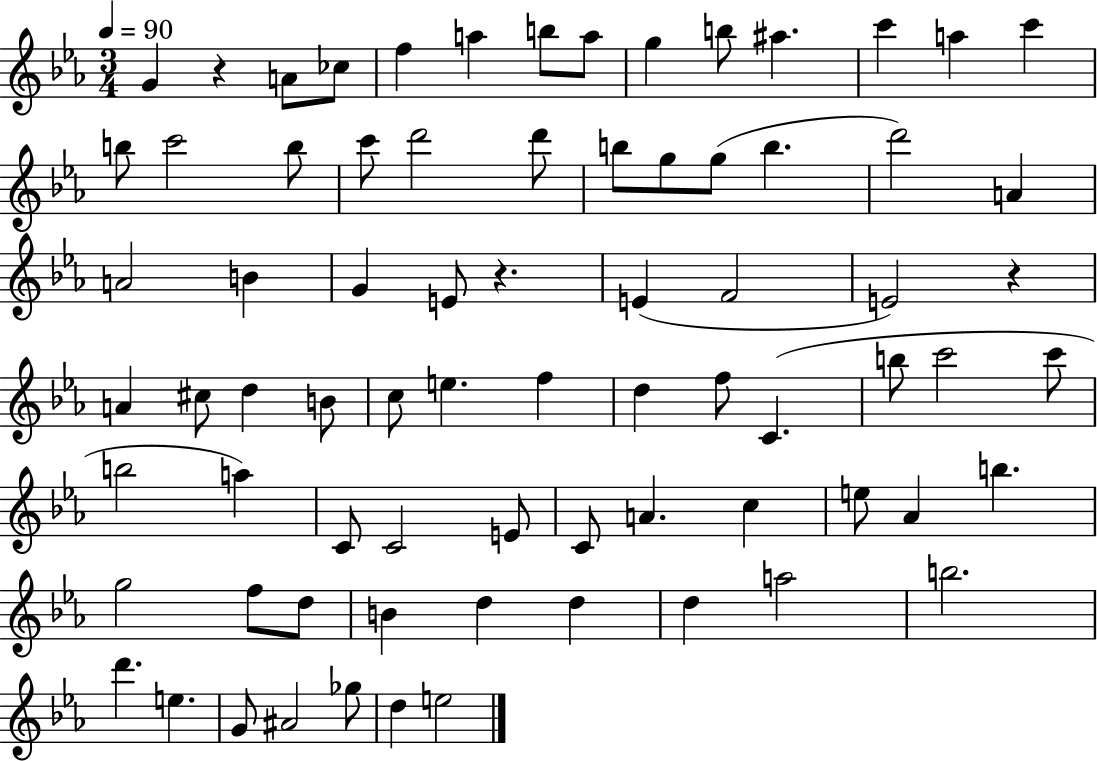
G4/q R/q A4/e Cb5/e F5/q A5/q B5/e A5/e G5/q B5/e A#5/q. C6/q A5/q C6/q B5/e C6/h B5/e C6/e D6/h D6/e B5/e G5/e G5/e B5/q. D6/h A4/q A4/h B4/q G4/q E4/e R/q. E4/q F4/h E4/h R/q A4/q C#5/e D5/q B4/e C5/e E5/q. F5/q D5/q F5/e C4/q. B5/e C6/h C6/e B5/h A5/q C4/e C4/h E4/e C4/e A4/q. C5/q E5/e Ab4/q B5/q. G5/h F5/e D5/e B4/q D5/q D5/q D5/q A5/h B5/h. D6/q. E5/q. G4/e A#4/h Gb5/e D5/q E5/h